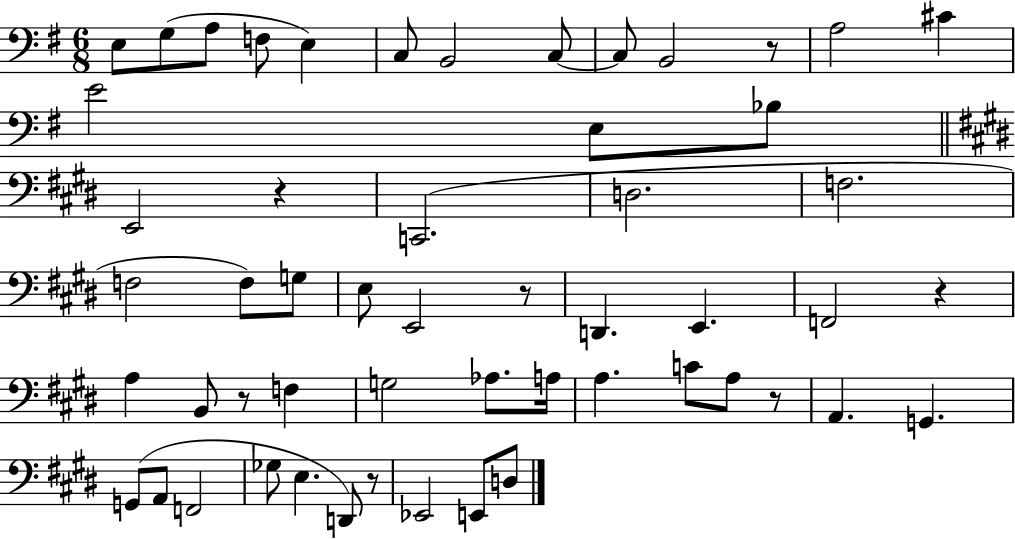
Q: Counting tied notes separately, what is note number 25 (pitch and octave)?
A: D2